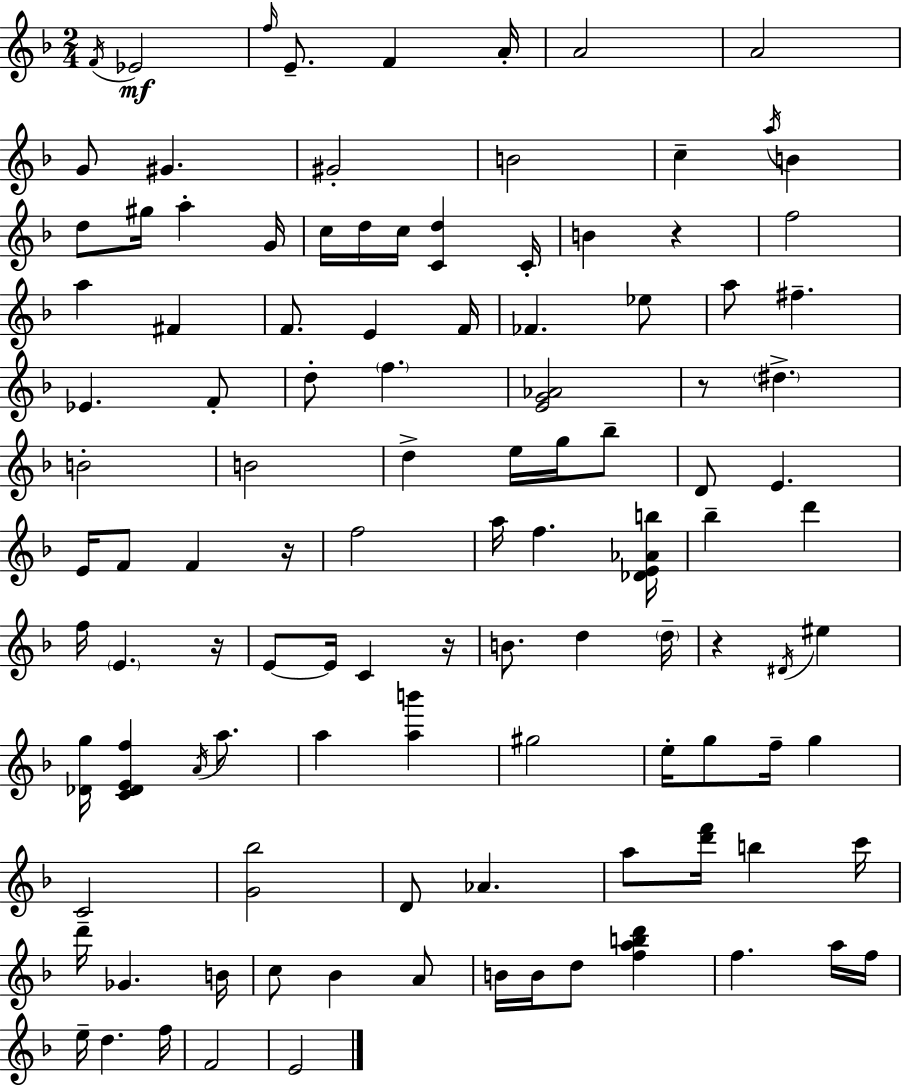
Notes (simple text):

{F4/s} Eb4/h {F5/s} E4/e. F4/q A4/s A4/h A4/h G4/e G#4/q. G#4/h B4/h C5/q {A5/s} B4/q D5/e G#5/s A5/q G4/s C5/s D5/s C5/s [C4,D5]/q C4/s B4/q R/q F5/h A5/q F#4/q F4/e. E4/q F4/s Fb4/q. Eb5/e A5/e F#5/q. Eb4/q. F4/e D5/e F5/q. [E4,G4,Ab4]/h R/e D#5/q. B4/h B4/h D5/q E5/s G5/s Bb5/e D4/e E4/q. E4/s F4/e F4/q R/s F5/h A5/s F5/q. [Db4,E4,Ab4,B5]/s Bb5/q D6/q F5/s E4/q. R/s E4/e E4/s C4/q R/s B4/e. D5/q D5/s R/q {D#4/s} E#5/q [Db4,G5]/s [C4,Db4,E4,F5]/q {A4/s} A5/e. A5/q [A5,B6]/q G#5/h E5/s G5/e F5/s G5/q C4/h [G4,Bb5]/h D4/e Ab4/q. A5/e [D6,F6]/s B5/q C6/s D6/s Gb4/q. B4/s C5/e Bb4/q A4/e B4/s B4/s D5/e [F5,A5,B5,D6]/q F5/q. A5/s F5/s E5/s D5/q. F5/s F4/h E4/h